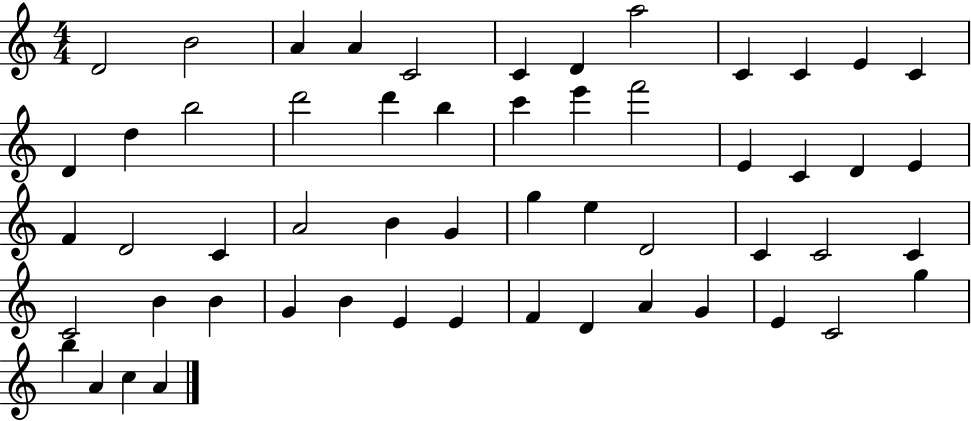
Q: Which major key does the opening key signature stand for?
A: C major